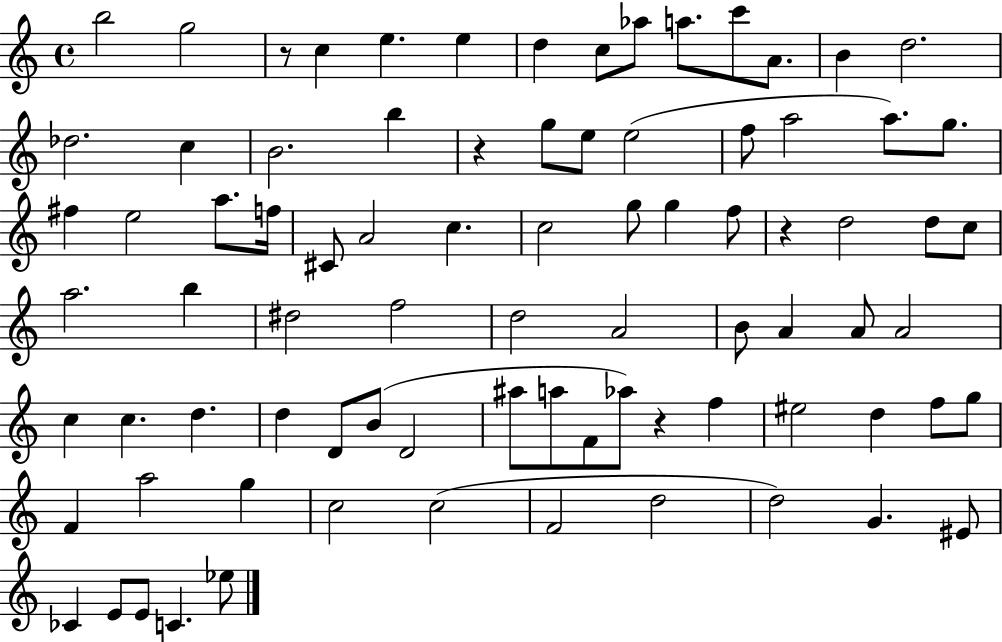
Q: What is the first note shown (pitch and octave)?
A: B5